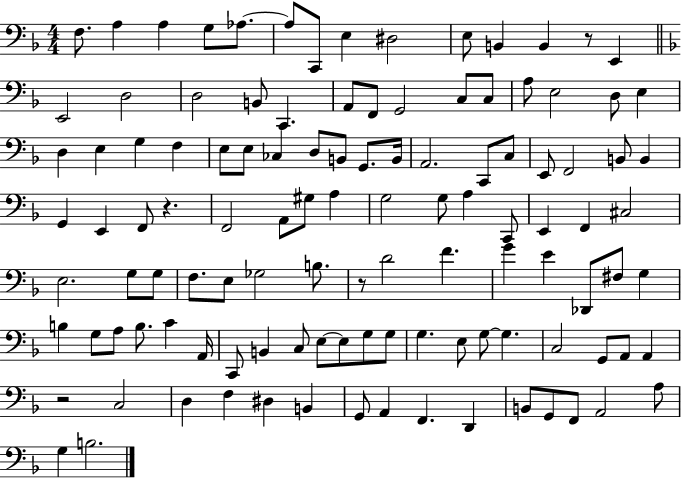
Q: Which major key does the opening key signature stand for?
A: F major